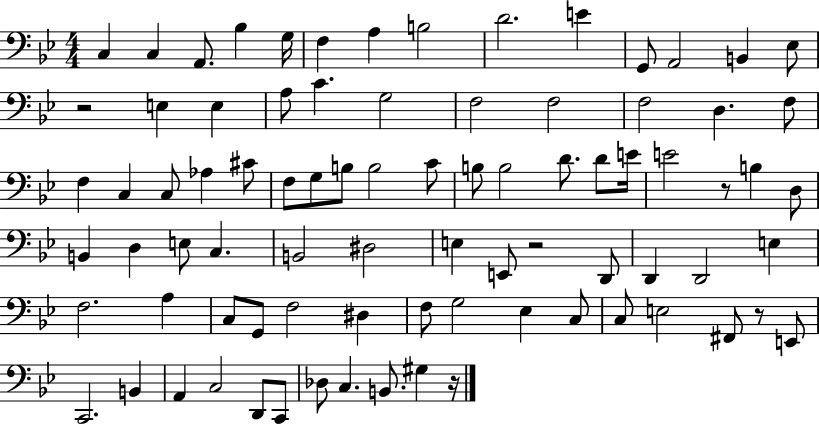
{
  \clef bass
  \numericTimeSignature
  \time 4/4
  \key bes \major
  c4 c4 a,8. bes4 g16 | f4 a4 b2 | d'2. e'4 | g,8 a,2 b,4 ees8 | \break r2 e4 e4 | a8 c'4. g2 | f2 f2 | f2 d4. f8 | \break f4 c4 c8 aes4 cis'8 | f8 g8 b8 b2 c'8 | b8 b2 d'8. d'8 e'16 | e'2 r8 b4 d8 | \break b,4 d4 e8 c4. | b,2 dis2 | e4 e,8 r2 d,8 | d,4 d,2 e4 | \break f2. a4 | c8 g,8 f2 dis4 | f8 g2 ees4 c8 | c8 e2 fis,8 r8 e,8 | \break c,2. b,4 | a,4 c2 d,8 c,8 | des8 c4. b,8. gis4 r16 | \bar "|."
}